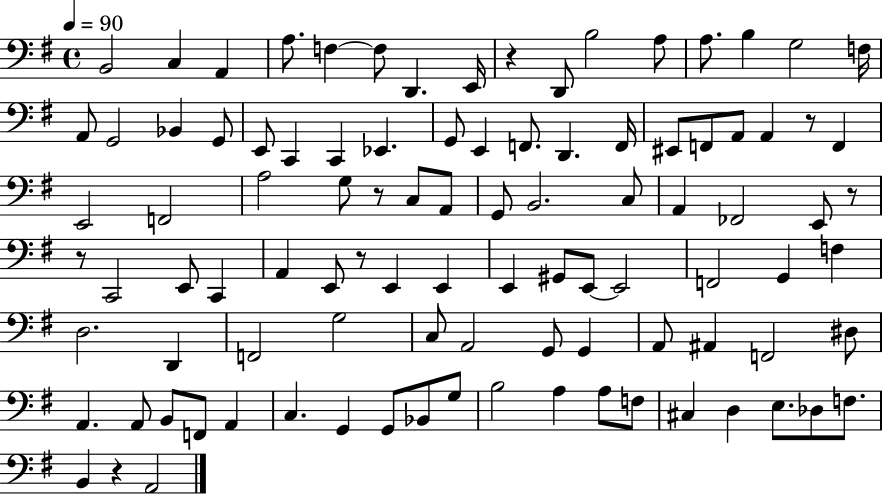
{
  \clef bass
  \time 4/4
  \defaultTimeSignature
  \key g \major
  \tempo 4 = 90
  b,2 c4 a,4 | a8. f4~ f8 d,4. e,16 | r4 d,8 b2 a8 | a8. b4 g2 f16 | \break a,8 g,2 bes,4 g,8 | e,8 c,4 c,4 ees,4. | g,8 e,4 f,8. d,4. f,16 | eis,8 f,8 a,8 a,4 r8 f,4 | \break e,2 f,2 | a2 g8 r8 c8 a,8 | g,8 b,2. c8 | a,4 fes,2 e,8 r8 | \break r8 c,2 e,8 c,4 | a,4 e,8 r8 e,4 e,4 | e,4 gis,8 e,8~ e,2 | f,2 g,4 f4 | \break d2. d,4 | f,2 g2 | c8 a,2 g,8 g,4 | a,8 ais,4 f,2 dis8 | \break a,4. a,8 b,8 f,8 a,4 | c4. g,4 g,8 bes,8 g8 | b2 a4 a8 f8 | cis4 d4 e8. des8 f8. | \break b,4 r4 a,2 | \bar "|."
}